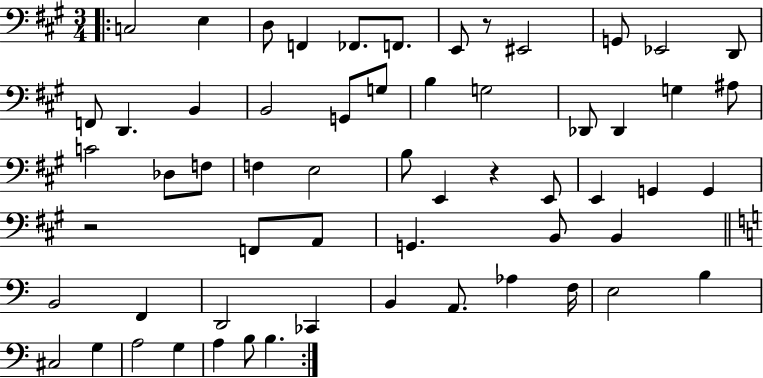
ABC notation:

X:1
T:
M:3/4
L:1/8
K:A clef=bass
|: =C,4 E,2 | D, =F,,2 _F,,3/2 =F,,3/2 | E,, z ^E,,4 | =G,, _E,,4 D,, |
=F,, D,,3 B,,2 | B,,4 =G,, =G, | B,2 =G,4 | _D,, _D,,2 =G,2 ^A, |
=C4 _D, =F, | =F,2 E,4 | B, E,,2 z2 E,, | E,,2 =G,,2 =G,,2 |
z4 =F,, A,, | =G,,3 B,, B,,2 ||
K:Am clef=bass
B,,4 F,,2 | D,,4 _C,,2 | B,,2 A,,3/2 _A,2 F,/2 | E,4 B,2 |
^C,4 G,2 | A,4 G,2 | A,2 B, B,3 :|